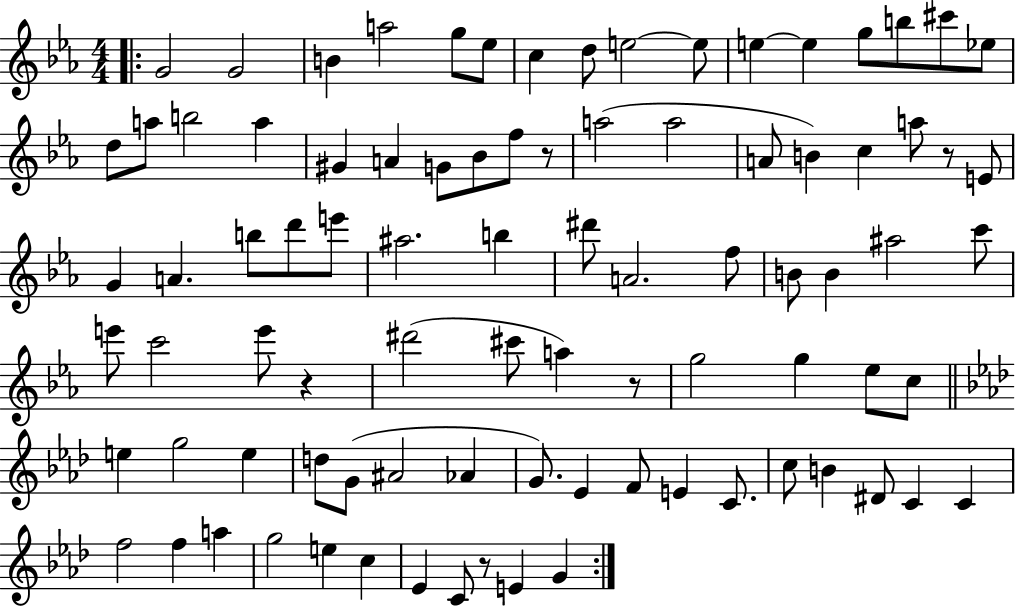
G4/h G4/h B4/q A5/h G5/e Eb5/e C5/q D5/e E5/h E5/e E5/q E5/q G5/e B5/e C#6/e Eb5/e D5/e A5/e B5/h A5/q G#4/q A4/q G4/e Bb4/e F5/e R/e A5/h A5/h A4/e B4/q C5/q A5/e R/e E4/e G4/q A4/q. B5/e D6/e E6/e A#5/h. B5/q D#6/e A4/h. F5/e B4/e B4/q A#5/h C6/e E6/e C6/h E6/e R/q D#6/h C#6/e A5/q R/e G5/h G5/q Eb5/e C5/e E5/q G5/h E5/q D5/e G4/e A#4/h Ab4/q G4/e. Eb4/q F4/e E4/q C4/e. C5/e B4/q D#4/e C4/q C4/q F5/h F5/q A5/q G5/h E5/q C5/q Eb4/q C4/e R/e E4/q G4/q